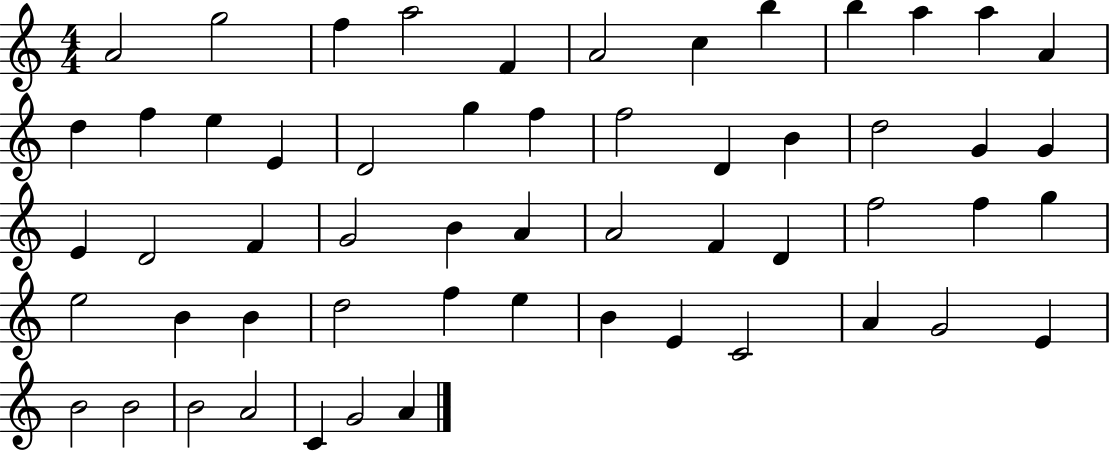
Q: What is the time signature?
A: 4/4